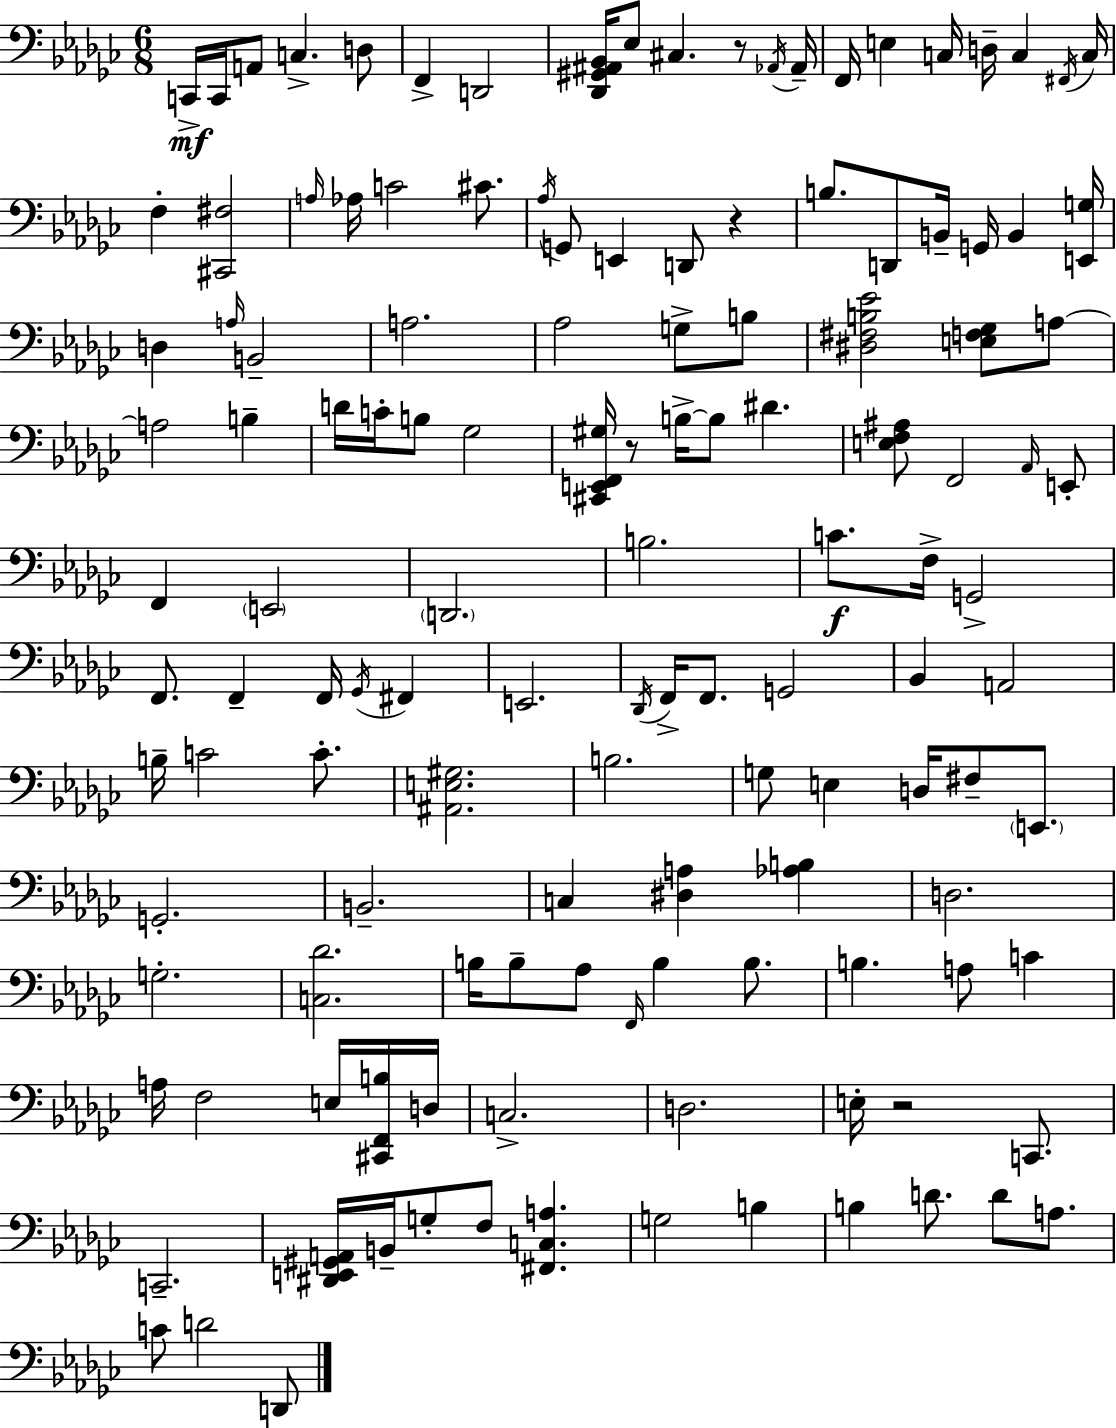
{
  \clef bass
  \numericTimeSignature
  \time 6/8
  \key ees \minor
  c,16->\mf c,16 a,8 c4.-> d8 | f,4-> d,2 | <des, gis, ais, bes,>16 ees8 cis4. r8 \acciaccatura { aes,16 } aes,16-- | f,16 e4 c16 d16-- c4 \acciaccatura { fis,16 } c16 | \break f4-. <cis, fis>2 | \grace { a16 } aes16 c'2 cis'8. | \acciaccatura { aes16 } g,8 e,4 d,8 r4 | b8. d,8 b,16-- g,16 b,4 <e, g>16 | \break d4 \grace { a16 } b,2-- | a2. | aes2 g8-> b8 | <dis fis b ees'>2 <e f ges>8 a8~ | \break a2 b4-- | d'16 c'16-. b8 ges2 | <cis, e, f, gis>16 r8 b16->~ b8 dis'4. | <e f ais>8 f,2 \grace { aes,16 } e,8-. | \break f,4 \parenthesize e,2 | \parenthesize d,2. | b2. | c'8.\f f16-> g,2-> | \break f,8. f,4-- f,16 \acciaccatura { ges,16 } fis,4 | e,2. | \acciaccatura { des,16 } f,16-> f,8. g,2 | bes,4 a,2 | \break b16-- c'2 c'8.-. | <ais, e gis>2. | b2. | g8 e4 d16 fis8-- \parenthesize e,8. | \break g,2.-. | b,2.-- | c4 <dis a>4 <aes b>4 | d2. | \break g2.-. | <c des'>2. | b16 b8-- aes8 \grace { f,16 } b4 b8. | b4. a8 c'4 | \break a16 f2 e16 <cis, f, b>16 d16 | c2.-> | d2. | e16-. r2 c,8. | \break c,2.-- | <dis, e, gis, a,>16 b,16-- g8-. f8 <fis, c a>4. | g2 b4 | b4 d'8. d'8 a8. | \break c'8 d'2 d,8 | \bar "|."
}